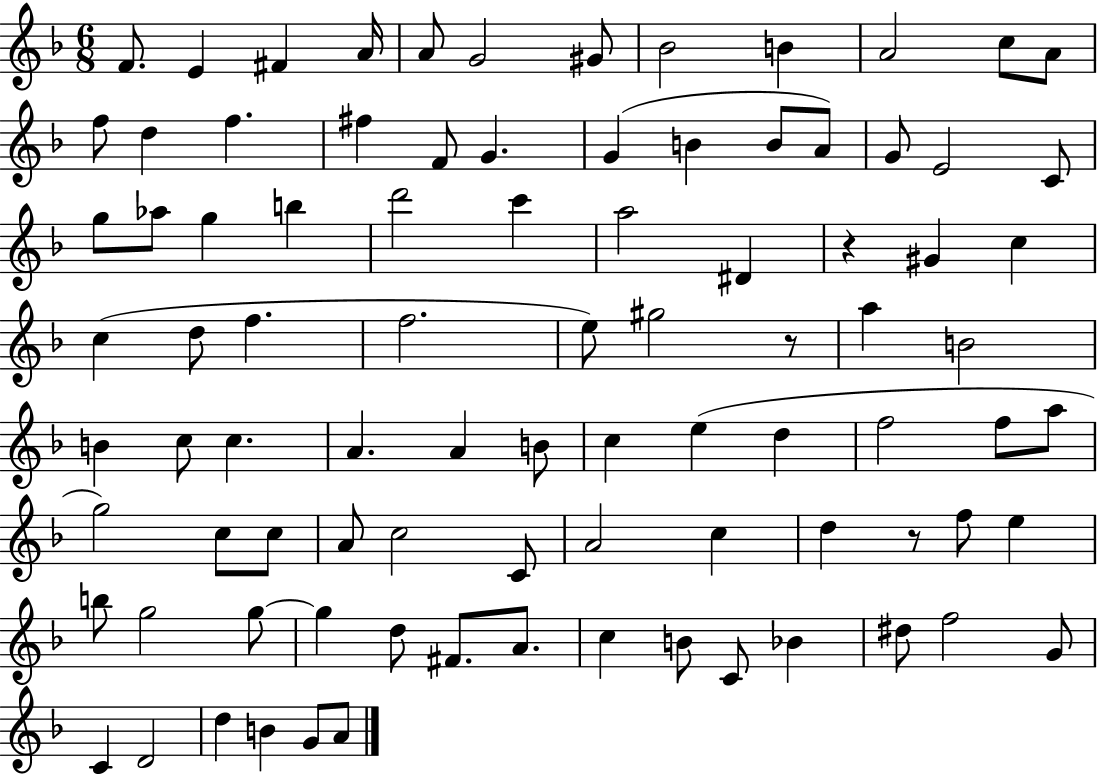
{
  \clef treble
  \numericTimeSignature
  \time 6/8
  \key f \major
  f'8. e'4 fis'4 a'16 | a'8 g'2 gis'8 | bes'2 b'4 | a'2 c''8 a'8 | \break f''8 d''4 f''4. | fis''4 f'8 g'4. | g'4( b'4 b'8 a'8) | g'8 e'2 c'8 | \break g''8 aes''8 g''4 b''4 | d'''2 c'''4 | a''2 dis'4 | r4 gis'4 c''4 | \break c''4( d''8 f''4. | f''2. | e''8) gis''2 r8 | a''4 b'2 | \break b'4 c''8 c''4. | a'4. a'4 b'8 | c''4 e''4( d''4 | f''2 f''8 a''8 | \break g''2) c''8 c''8 | a'8 c''2 c'8 | a'2 c''4 | d''4 r8 f''8 e''4 | \break b''8 g''2 g''8~ | g''4 d''8 fis'8. a'8. | c''4 b'8 c'8 bes'4 | dis''8 f''2 g'8 | \break c'4 d'2 | d''4 b'4 g'8 a'8 | \bar "|."
}